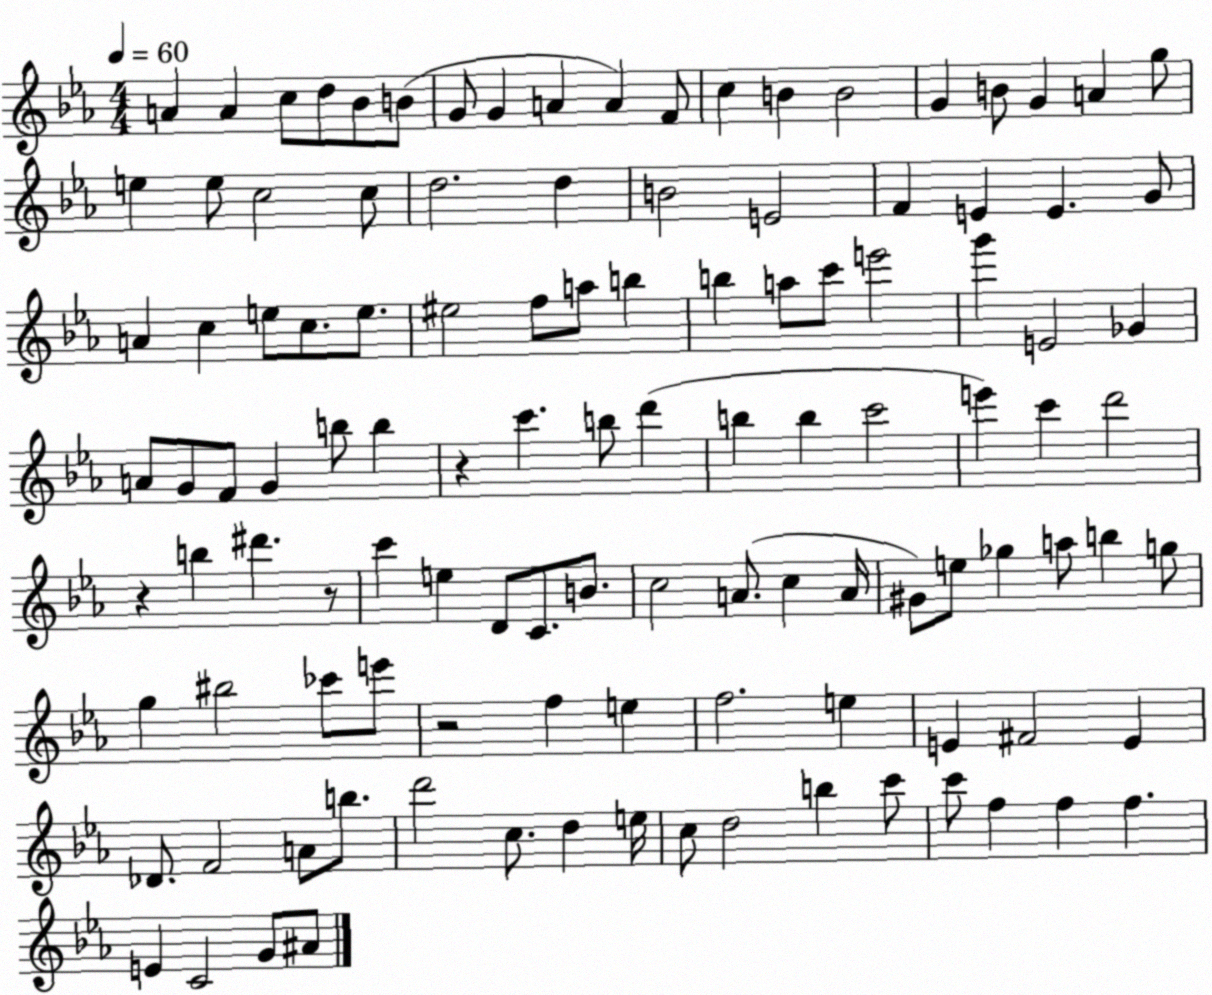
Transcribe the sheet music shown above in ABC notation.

X:1
T:
M:4/4
L:1/8
Q:1/4=60
K:Eb
=A2 =A2 c d B (=B | G G2 =A2 =A2) F | c2 =B2 =B4 | G2 =B G2 =A2 g |
=e2 =e c4 c | d6 d2 | =B4 =E4 | F2 =E2 =E3 G |
=A2 c2 =e c3/2 =e3/2 | ^e4 f =a =b2 | =b2 =a c' =e'4 | g'2 =E4 _G2 |
=A G F G2 =b =b2 | z2 c'3 =b (d'2 | =b2 =b2 c'4 | =e'2) c'2 d'4 |
z2 =b2 ^d'3 z | c'2 =e2 D C3/2 =B3/2 | c4 (=A3/2 c2 =A/2 | ^G) =e _g2 =a =b2 =g |
g2 ^b4 _c' =e' | z4 f2 =e2 | f6 =e2 | =E2 ^F4 =E2 |
_D3/2 F4 =A =b3/2 | d'4 c3/2 d2 =e/2 | c d4 =b2 c' | c' f2 f2 f3 |
=E2 C4 G ^A |]